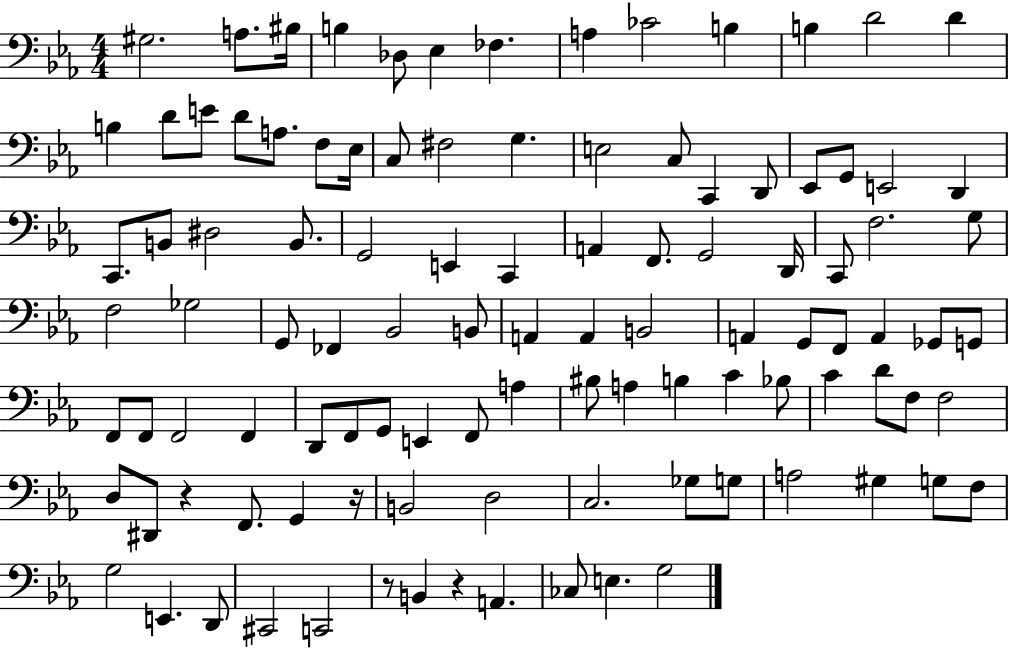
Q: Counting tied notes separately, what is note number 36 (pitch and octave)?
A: G2